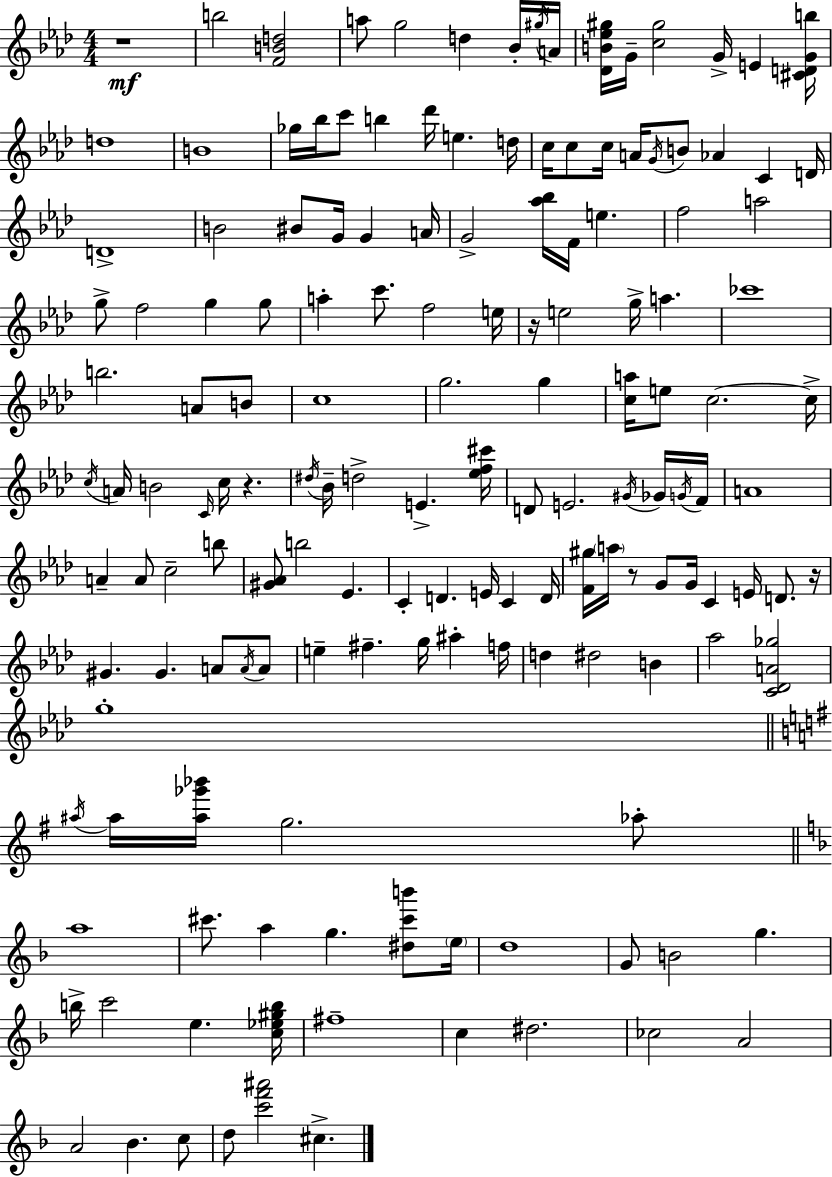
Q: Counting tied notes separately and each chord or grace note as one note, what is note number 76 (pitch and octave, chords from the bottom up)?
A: [Eb5,F5,C#6]